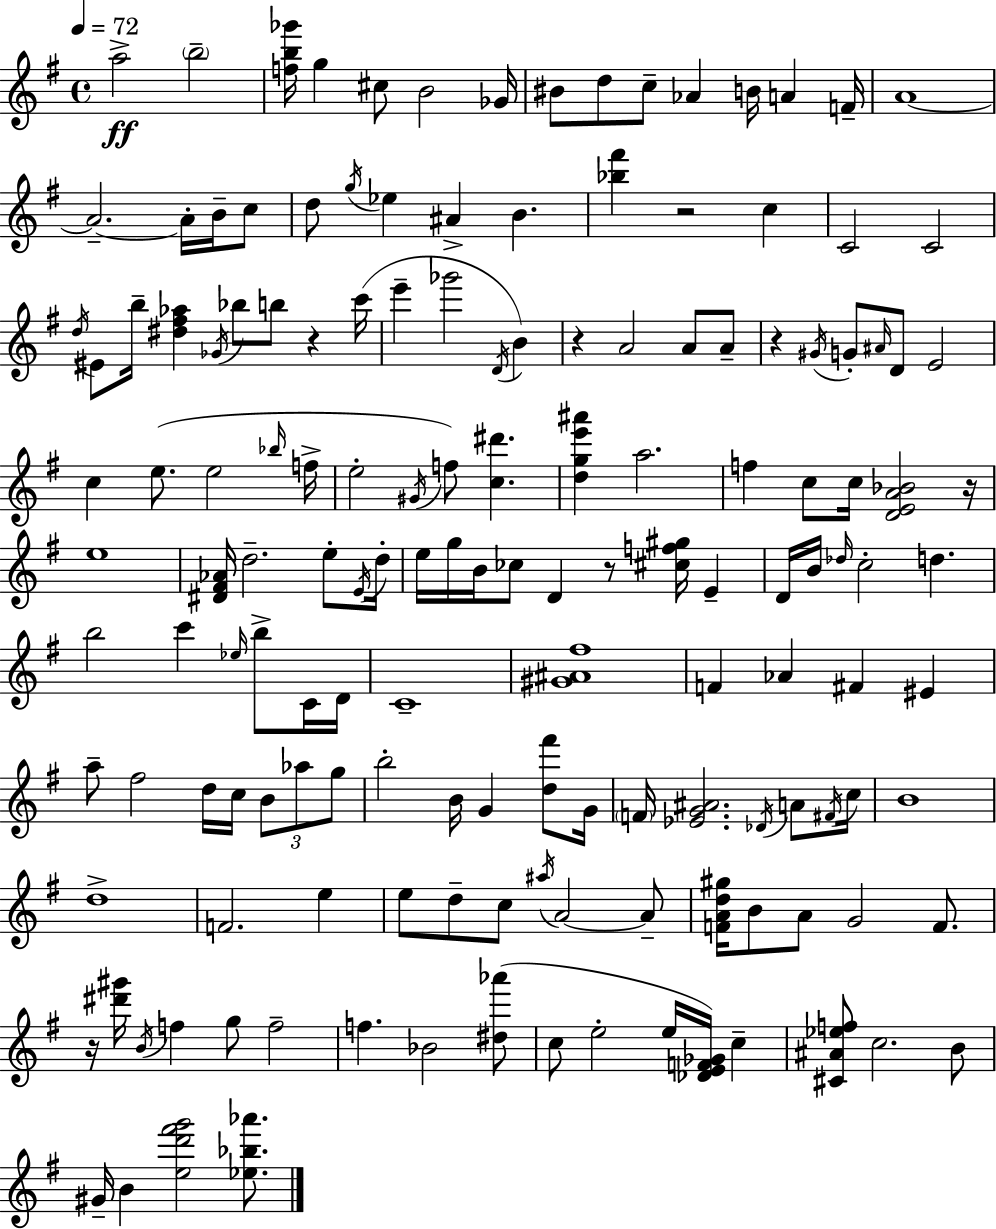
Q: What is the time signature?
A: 4/4